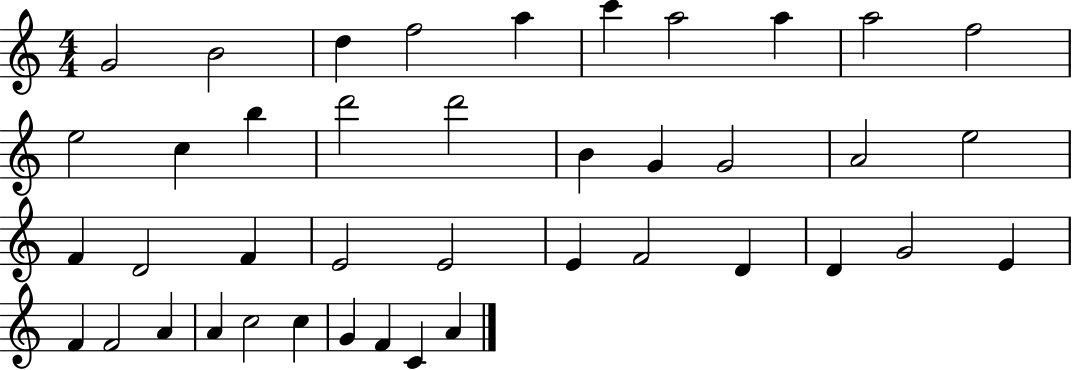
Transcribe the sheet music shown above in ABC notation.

X:1
T:
M:4/4
L:1/8
K:C
G4 B4 | d2 f4 a2 | c'2 a4 a2 | a4 f4 |
e4 c2 b2 | d'4 d'4 | B2 G2 G4 | A4 e4 |
F2 D4 F2 | E4 E4 | E2 F4 D2 | D2 G4 E2 |
F2 F4 A2 | A2 c4 c2 | G2 F2 C2 A2 |]